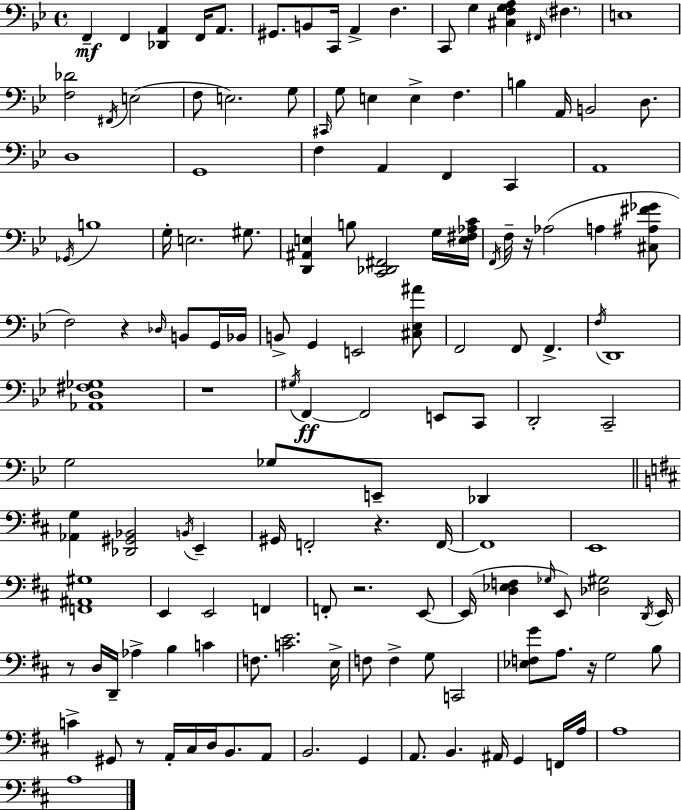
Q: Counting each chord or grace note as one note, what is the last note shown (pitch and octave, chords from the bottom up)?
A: A3